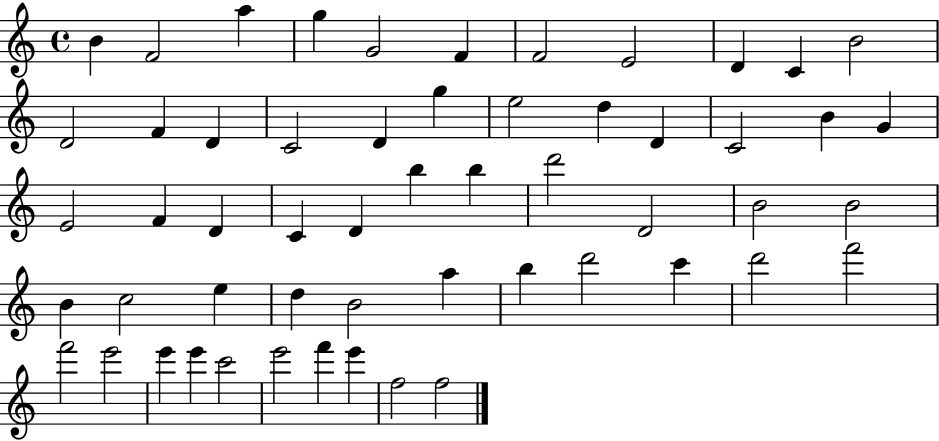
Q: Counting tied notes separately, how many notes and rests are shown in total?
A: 55